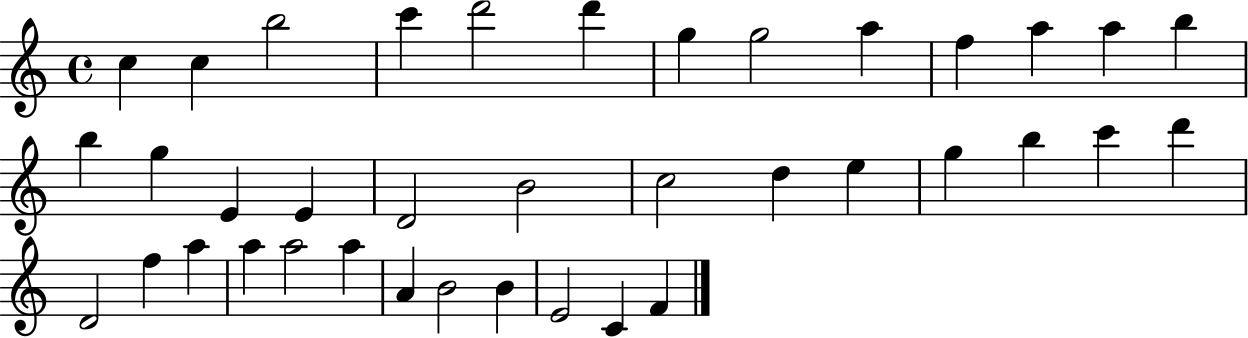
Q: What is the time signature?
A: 4/4